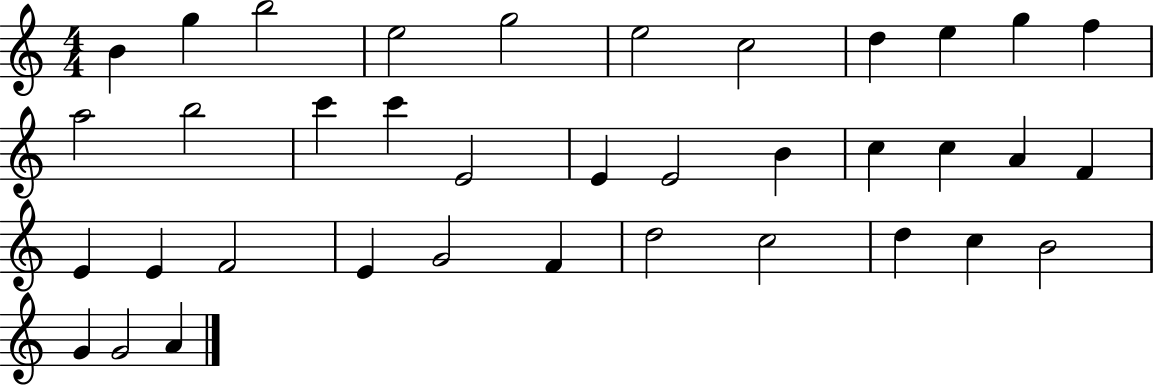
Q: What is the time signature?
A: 4/4